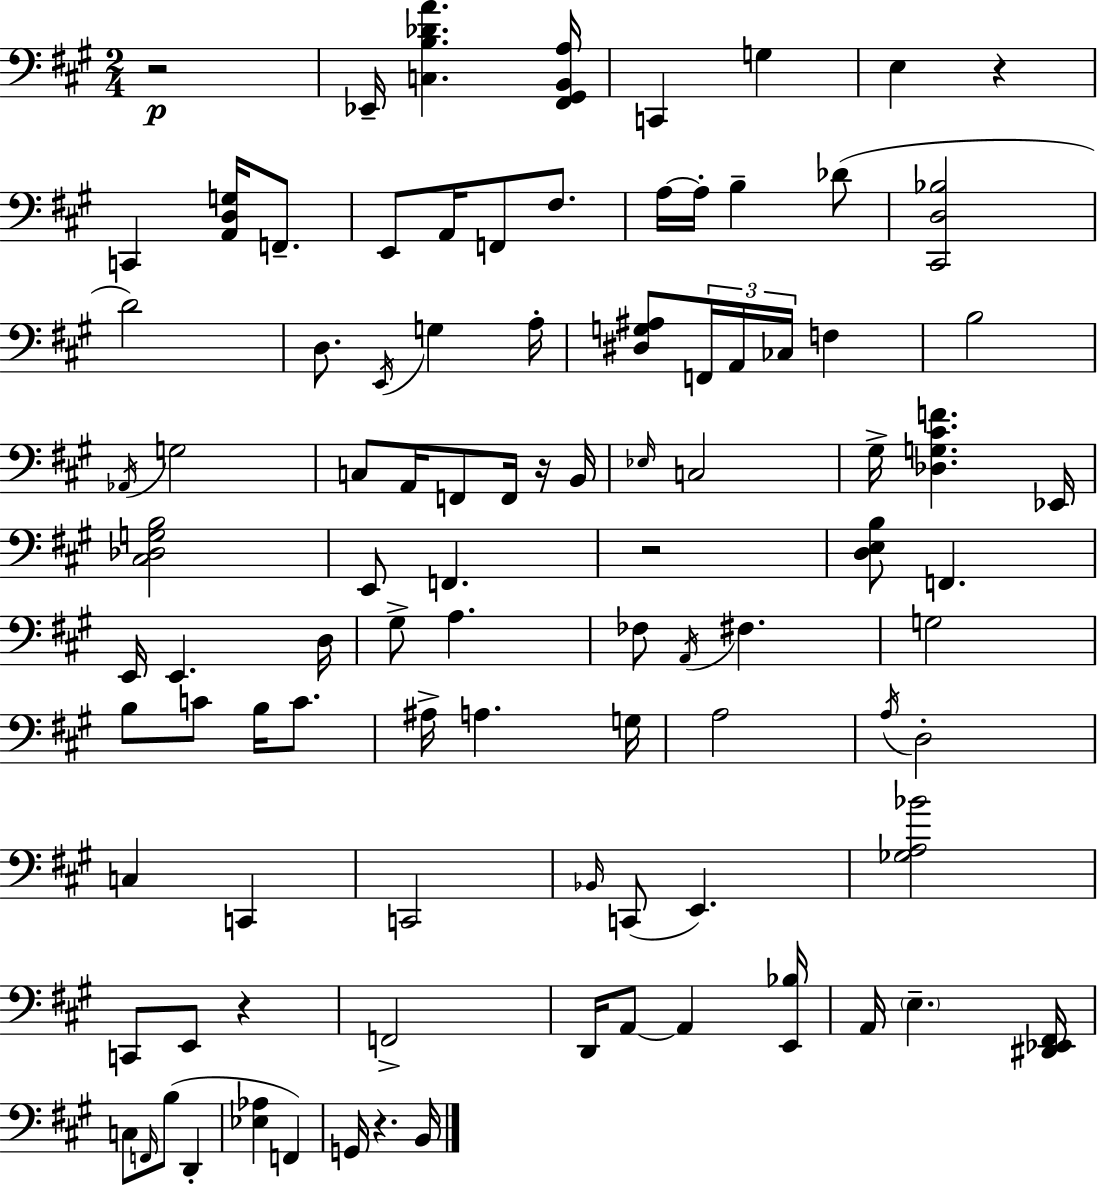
{
  \clef bass
  \numericTimeSignature
  \time 2/4
  \key a \major
  r2\p | ees,16-- <c b des' a'>4. <fis, gis, b, a>16 | c,4 g4 | e4 r4 | \break c,4 <a, d g>16 f,8.-- | e,8 a,16 f,8 fis8. | a16~ a16-. b4-- des'8( | <cis, d bes>2 | \break d'2) | d8. \acciaccatura { e,16 } g4 a16-. | <dis g ais>8 \tuplet 3/2 { f,16 a,16 ces16 } f4 | b2 | \break \acciaccatura { aes,16 } g2 | c8 a,16 f,8 f,16 r16 b,16 | \grace { ees16 } c2 | gis16-> <des g cis' f'>4. ees,16 | \break <cis des g b>2 | e,8 f,4. | r2 | <d e b>8 f,4. | \break e,16 e,4. d16 | gis8-> a4. | fes8 \acciaccatura { a,16 } fis4. | g2 | \break b8 c'8 b16 c'8. | ais16-> a4. g16 | a2 | \acciaccatura { a16 } d2-. | \break c4 c,4 | c,2 | \grace { bes,16 }( c,8 e,4.) | <ges a bes'>2 | \break c,8 e,8 r4 | f,2-> | d,16 a,8~ a,4 <e, bes>16 | a,16 \parenthesize e4.-- <dis, ees, fis,>16 | \break c8 \grace { f,16 } b8( d,4-. | <ees aes>4 f,4) | g,16 r4. b,16 | \bar "|."
}